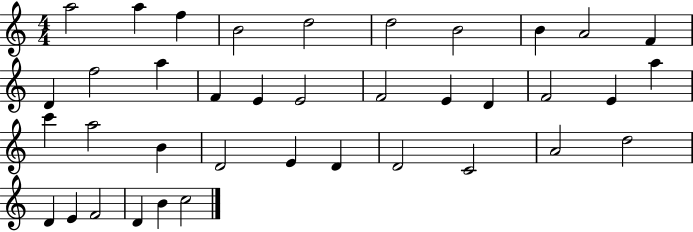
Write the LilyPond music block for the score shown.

{
  \clef treble
  \numericTimeSignature
  \time 4/4
  \key c \major
  a''2 a''4 f''4 | b'2 d''2 | d''2 b'2 | b'4 a'2 f'4 | \break d'4 f''2 a''4 | f'4 e'4 e'2 | f'2 e'4 d'4 | f'2 e'4 a''4 | \break c'''4 a''2 b'4 | d'2 e'4 d'4 | d'2 c'2 | a'2 d''2 | \break d'4 e'4 f'2 | d'4 b'4 c''2 | \bar "|."
}